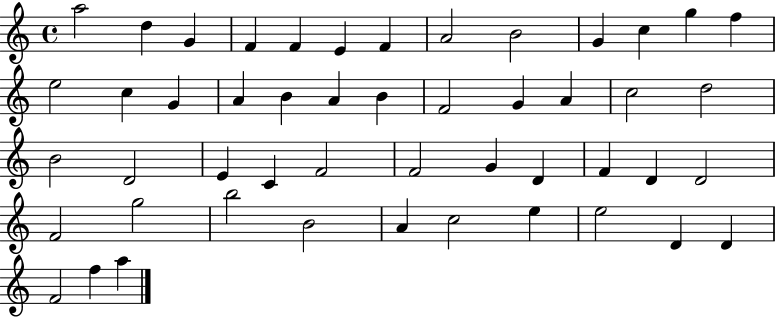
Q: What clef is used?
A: treble